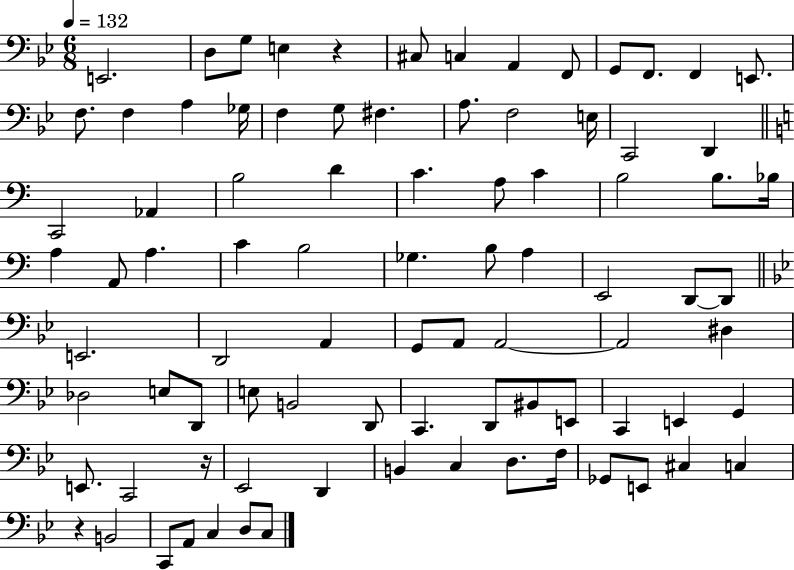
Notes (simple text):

E2/h. D3/e G3/e E3/q R/q C#3/e C3/q A2/q F2/e G2/e F2/e. F2/q E2/e. F3/e. F3/q A3/q Gb3/s F3/q G3/e F#3/q. A3/e. F3/h E3/s C2/h D2/q C2/h Ab2/q B3/h D4/q C4/q. A3/e C4/q B3/h B3/e. Bb3/s A3/q A2/e A3/q. C4/q B3/h Gb3/q. B3/e A3/q E2/h D2/e D2/e E2/h. D2/h A2/q G2/e A2/e A2/h A2/h D#3/q Db3/h E3/e D2/e E3/e B2/h D2/e C2/q. D2/e B#2/e E2/e C2/q E2/q G2/q E2/e. C2/h R/s Eb2/h D2/q B2/q C3/q D3/e. F3/s Gb2/e E2/e C#3/q C3/q R/q B2/h C2/e A2/e C3/q D3/e C3/e